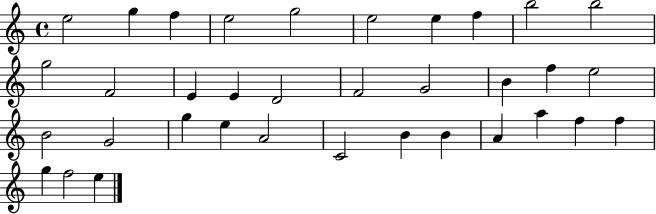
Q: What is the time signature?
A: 4/4